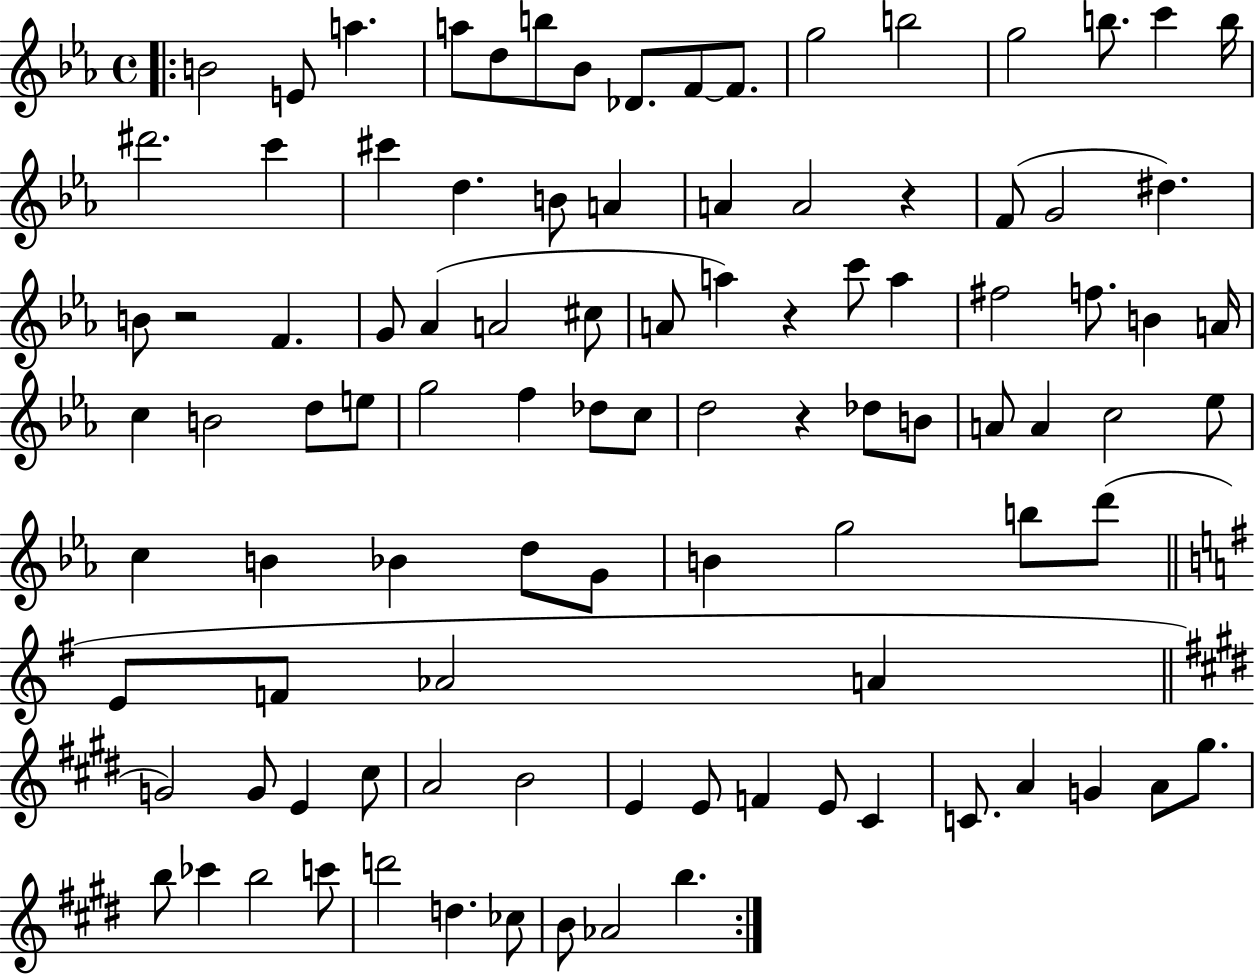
X:1
T:
M:C
L:1/8
K:Eb
|: =B4 =E =a3 | =a d =b _B _D3/2 F- F3/2 | g4 =b4 | g4 =b3/2 c'2 =b/2 |
^d'6 c'2 | ^c'2 d3 =B =A2 | =A2 =A4 z2 | (F G4 ^d3) |
=B z4 F3 | G (A2 =A4 ^c | =A =a2) z2 c' =a2 | ^f4 =f3/2 =B2 =A/2 |
c2 =B4 d =e | g4 f2 _d c | d4 z2 _d =B | =A =A2 c4 e |
c2 =B2 _B2 d G | =B2 g4 =b (d' ||
K:Em
E =F _A4 =A2 ||
K:E
=G4) =G E2 c | A4 B4 | E2 E =F2 E C2 | =C3/2 A2 =G2 A ^g3/2 |
b _c'2 b4 =c' | =d'4 =d3 _c | B _A4 b3 :|